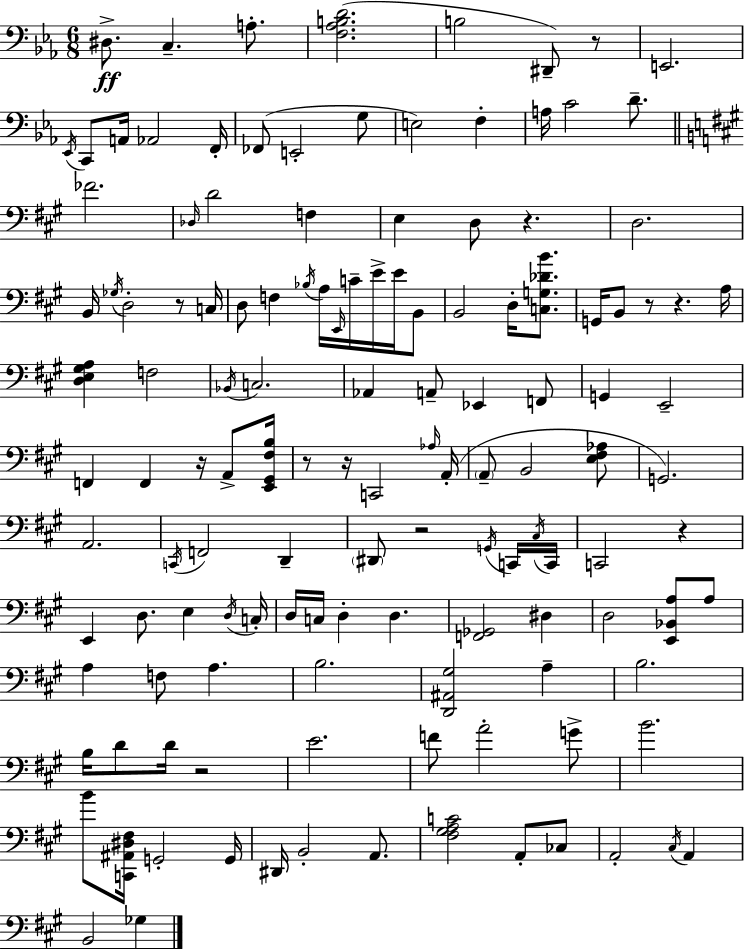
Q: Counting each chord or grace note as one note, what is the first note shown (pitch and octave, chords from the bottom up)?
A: D#3